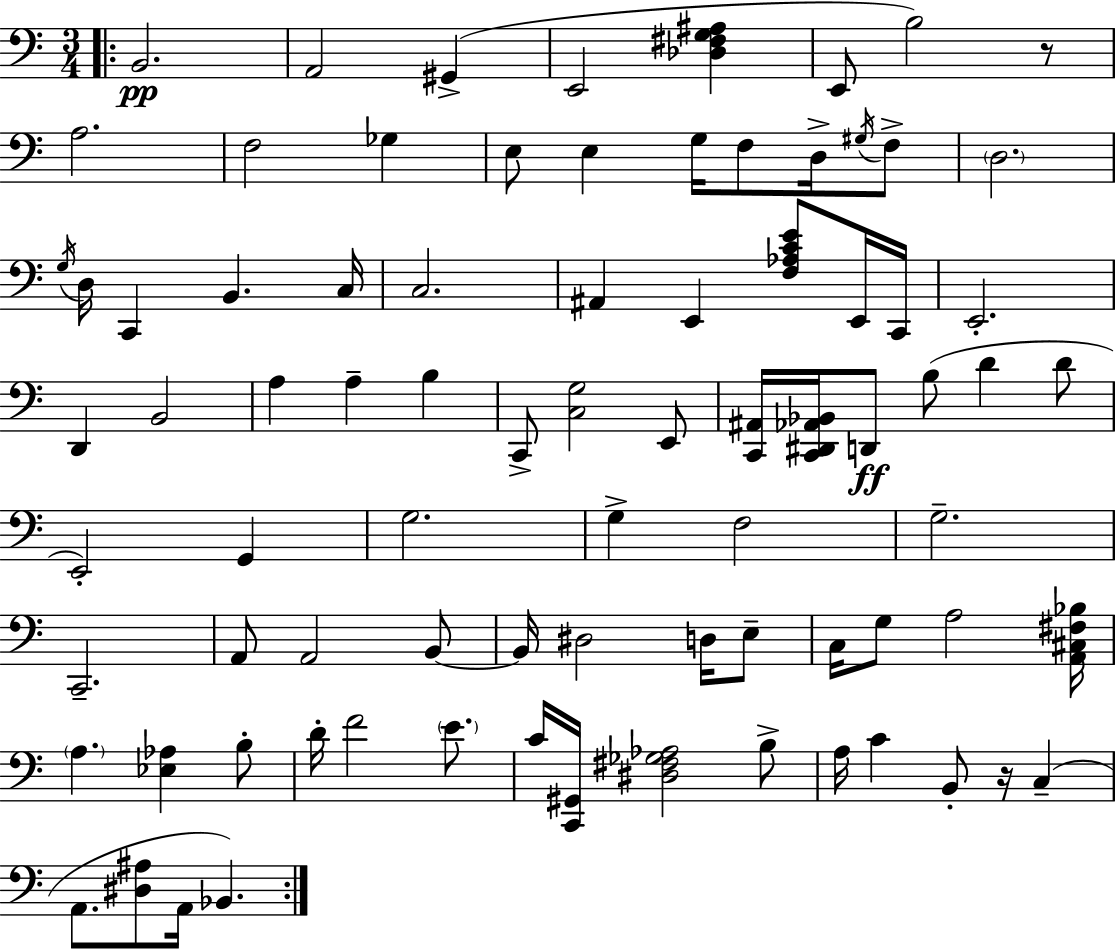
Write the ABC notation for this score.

X:1
T:
M:3/4
L:1/8
K:C clef=bass
|: !pp!B,,6 | A,,4 (!accent!^G,,2 | E,,4 [_D,^F,G,^A,]2 | E,, B,4) z |
A,6 | F,4 _G,2 | E, E,2 G,/2 F, !accent!D,/2 {/^G,/2} !accent!F, | D,6 |
{/G,/2} D,/2 C,,2 B,,3 C,/2 | C,6 | ^A,,2 E,,2 [F,_A,CE] E,,/2 C,,/2 | .E,,6 |
D,,2 B,,4 | A,2 !tenuto!A,2 B,2 | !accent!C,, [C,G,]4 E,, | [C,,^A,,]/2 [C,,^D,,_A,,_B,,]/2 !ff!=D,, (=B, =D2 =D |
.E,,4) G,,2 | G,6 | !accent!G,2 F,4 | !tenuto!G,6 |
!tenuto!C,,6 | A,, A,,4 B,,- | B,,/2 ^D,4 =D,/2 !tenuto!E, | C,/2 G, A,4 [A,,^C,^F,_B,]/2 |
A,3 [_E,_A,]2 .B, | .D/2 F4 E3/2 | C/2 [C,,^G,,]/2 [^D,^F,_G,_A,]4 !accent!B, | A,/2 C2 .B,, z/2 (!tenuto!C,2 |
A,,3/2 [^D,^A,] =A,,/2 _B,,3) :|